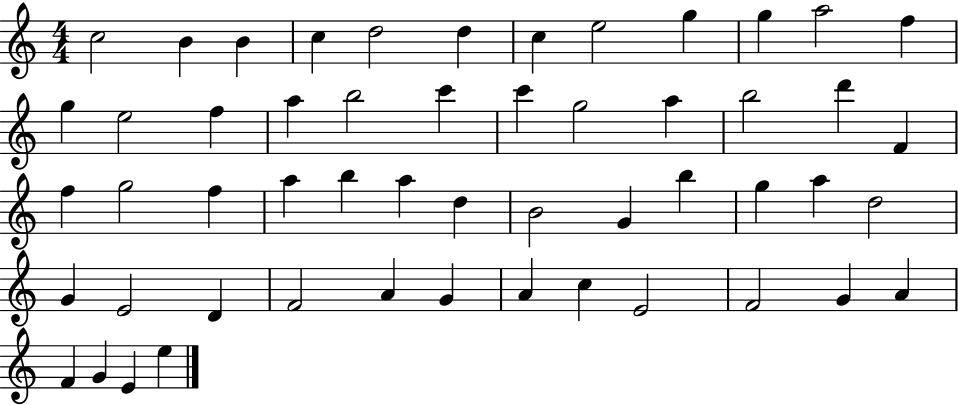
{
  \clef treble
  \numericTimeSignature
  \time 4/4
  \key c \major
  c''2 b'4 b'4 | c''4 d''2 d''4 | c''4 e''2 g''4 | g''4 a''2 f''4 | \break g''4 e''2 f''4 | a''4 b''2 c'''4 | c'''4 g''2 a''4 | b''2 d'''4 f'4 | \break f''4 g''2 f''4 | a''4 b''4 a''4 d''4 | b'2 g'4 b''4 | g''4 a''4 d''2 | \break g'4 e'2 d'4 | f'2 a'4 g'4 | a'4 c''4 e'2 | f'2 g'4 a'4 | \break f'4 g'4 e'4 e''4 | \bar "|."
}